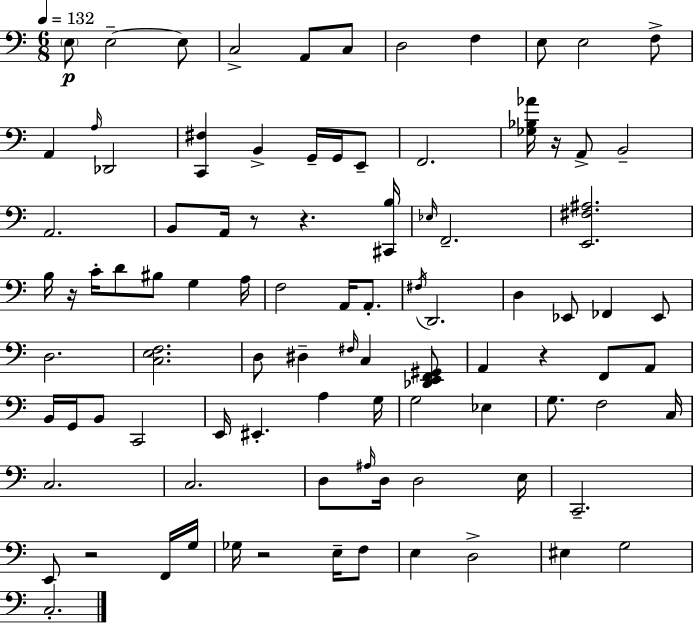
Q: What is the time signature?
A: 6/8